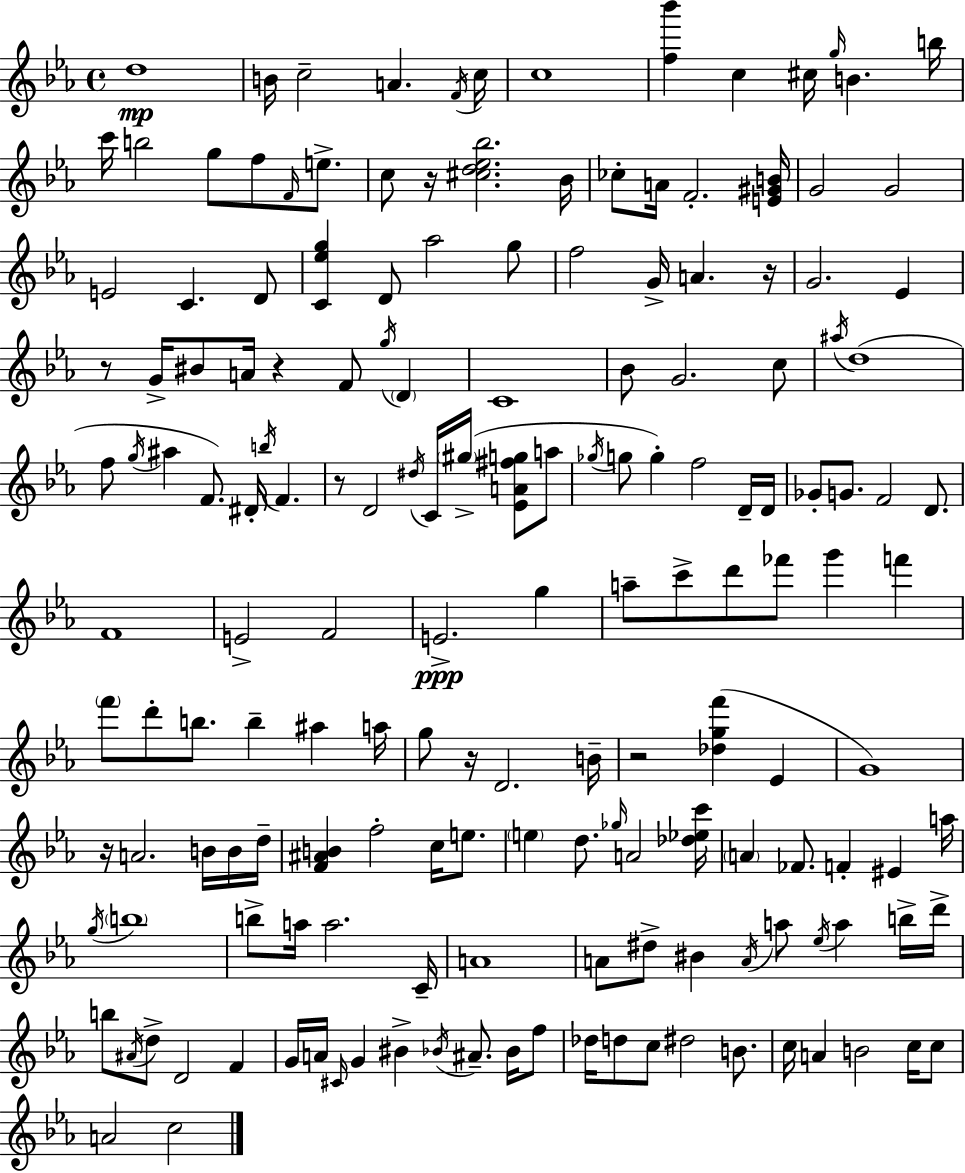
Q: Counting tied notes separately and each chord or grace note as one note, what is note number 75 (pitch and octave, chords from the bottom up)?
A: D4